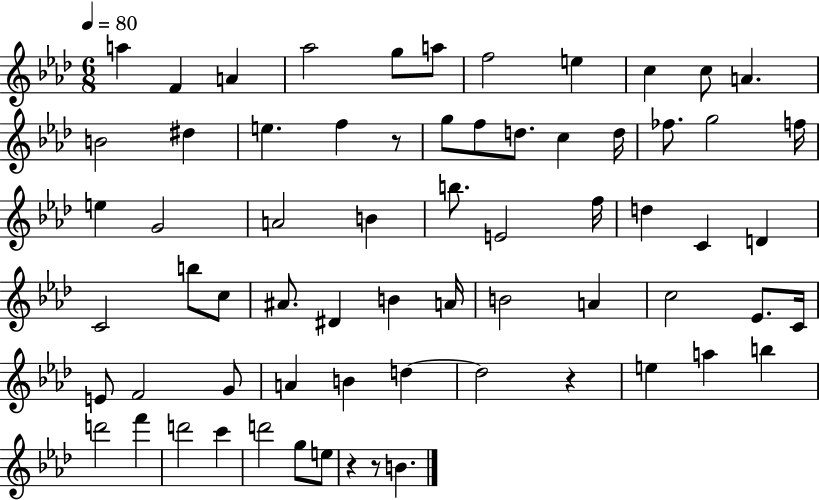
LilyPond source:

{
  \clef treble
  \numericTimeSignature
  \time 6/8
  \key aes \major
  \tempo 4 = 80
  a''4 f'4 a'4 | aes''2 g''8 a''8 | f''2 e''4 | c''4 c''8 a'4. | \break b'2 dis''4 | e''4. f''4 r8 | g''8 f''8 d''8. c''4 d''16 | fes''8. g''2 f''16 | \break e''4 g'2 | a'2 b'4 | b''8. e'2 f''16 | d''4 c'4 d'4 | \break c'2 b''8 c''8 | ais'8. dis'4 b'4 a'16 | b'2 a'4 | c''2 ees'8. c'16 | \break e'8 f'2 g'8 | a'4 b'4 d''4~ | d''2 r4 | e''4 a''4 b''4 | \break d'''2 f'''4 | d'''2 c'''4 | d'''2 g''8 e''8 | r4 r8 b'4. | \break \bar "|."
}